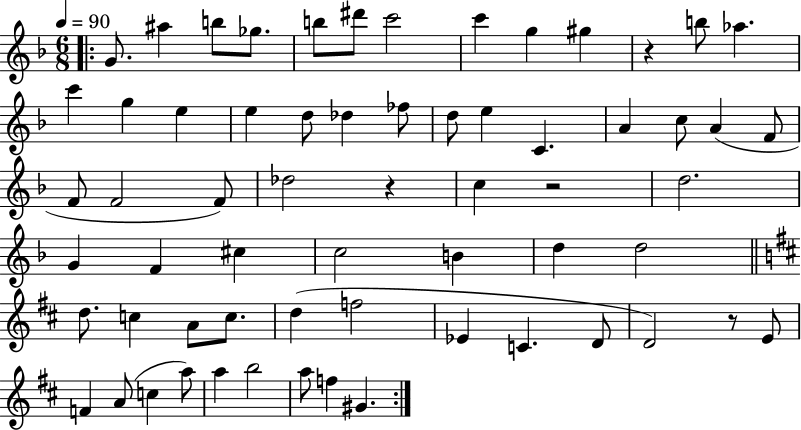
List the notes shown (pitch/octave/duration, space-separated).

G4/e. A#5/q B5/e Gb5/e. B5/e D#6/e C6/h C6/q G5/q G#5/q R/q B5/e Ab5/q. C6/q G5/q E5/q E5/q D5/e Db5/q Fb5/e D5/e E5/q C4/q. A4/q C5/e A4/q F4/e F4/e F4/h F4/e Db5/h R/q C5/q R/h D5/h. G4/q F4/q C#5/q C5/h B4/q D5/q D5/h D5/e. C5/q A4/e C5/e. D5/q F5/h Eb4/q C4/q. D4/e D4/h R/e E4/e F4/q A4/e C5/q A5/e A5/q B5/h A5/e F5/q G#4/q.